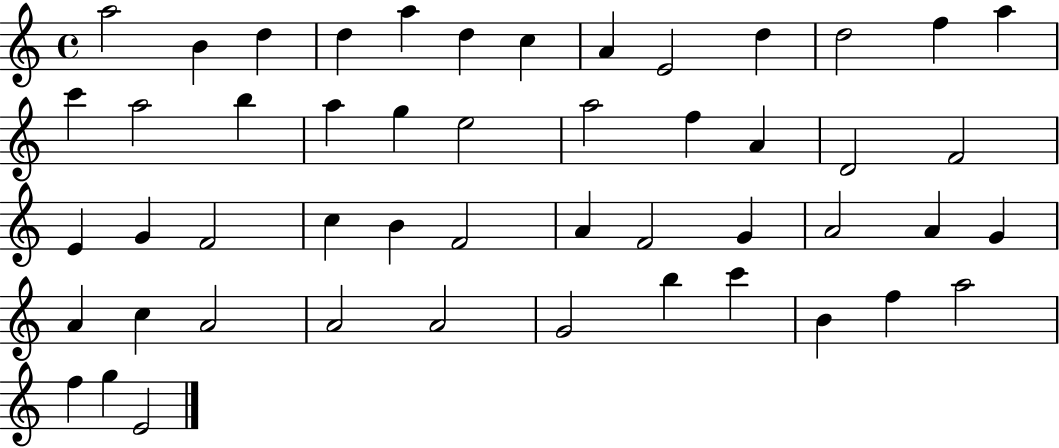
X:1
T:
M:C
L:1/8
K:C
a4 B2 d2 | d2 a2 d2 c2 | A2 E4 d2 | d4 f2 a2 |
c'2 a4 b2 | a2 g2 e4 | a4 f2 A2 | D4 F4 |
E2 G2 F4 | c2 B2 F4 | A2 F4 G2 | A4 A2 G2 |
A2 c2 A4 | A4 A4 | G4 b2 c'2 | B2 f2 a4 |
f2 g2 E4 |]